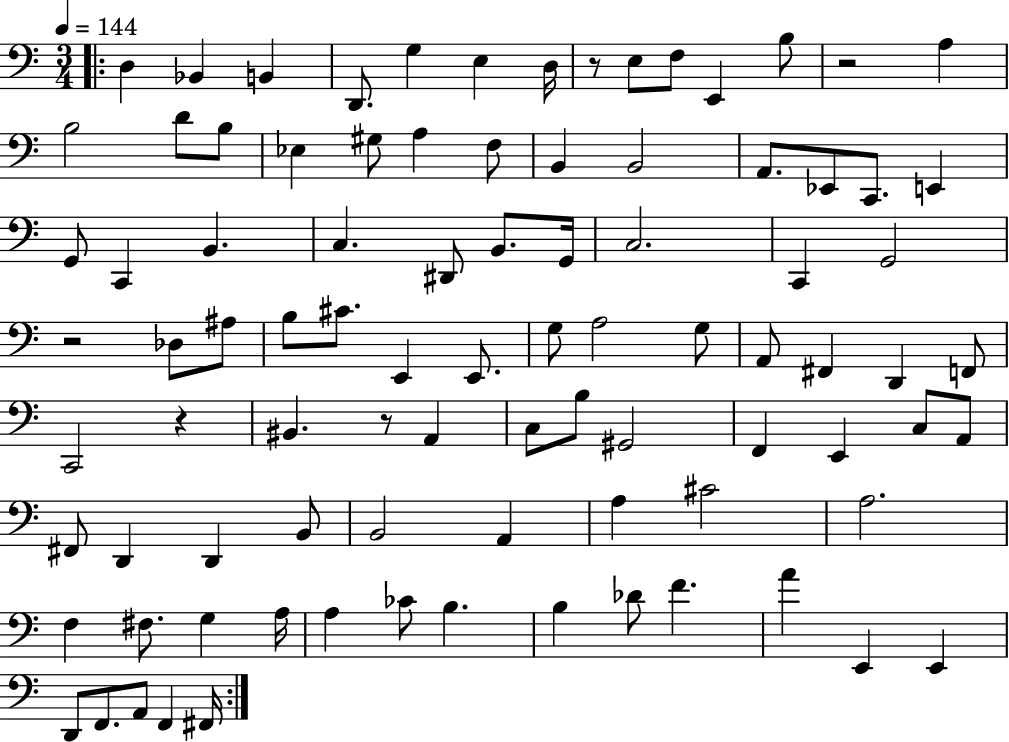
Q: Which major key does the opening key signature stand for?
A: C major